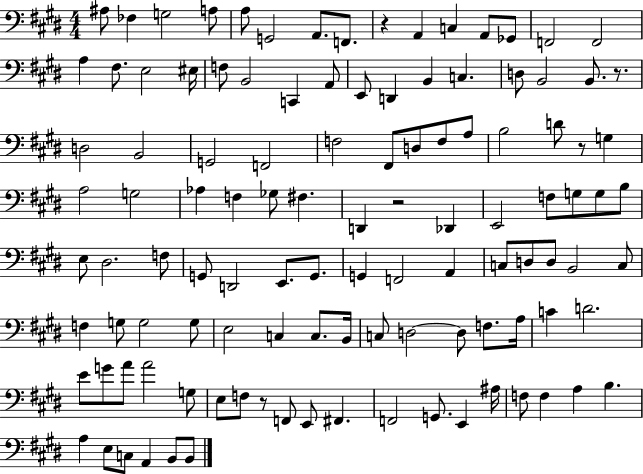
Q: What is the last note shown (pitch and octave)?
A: B2